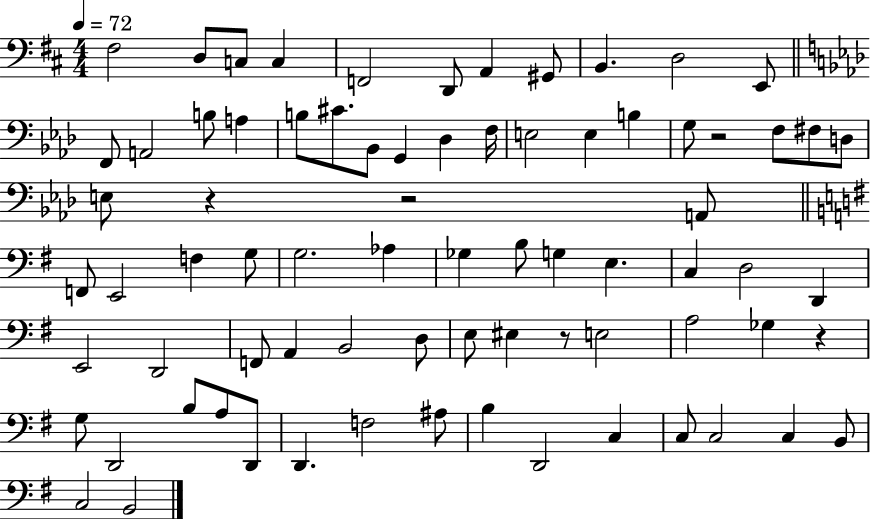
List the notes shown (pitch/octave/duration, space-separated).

F#3/h D3/e C3/e C3/q F2/h D2/e A2/q G#2/e B2/q. D3/h E2/e F2/e A2/h B3/e A3/q B3/e C#4/e. Bb2/e G2/q Db3/q F3/s E3/h E3/q B3/q G3/e R/h F3/e F#3/e D3/e E3/e R/q R/h A2/e F2/e E2/h F3/q G3/e G3/h. Ab3/q Gb3/q B3/e G3/q E3/q. C3/q D3/h D2/q E2/h D2/h F2/e A2/q B2/h D3/e E3/e E#3/q R/e E3/h A3/h Gb3/q R/q G3/e D2/h B3/e A3/e D2/e D2/q. F3/h A#3/e B3/q D2/h C3/q C3/e C3/h C3/q B2/e C3/h B2/h